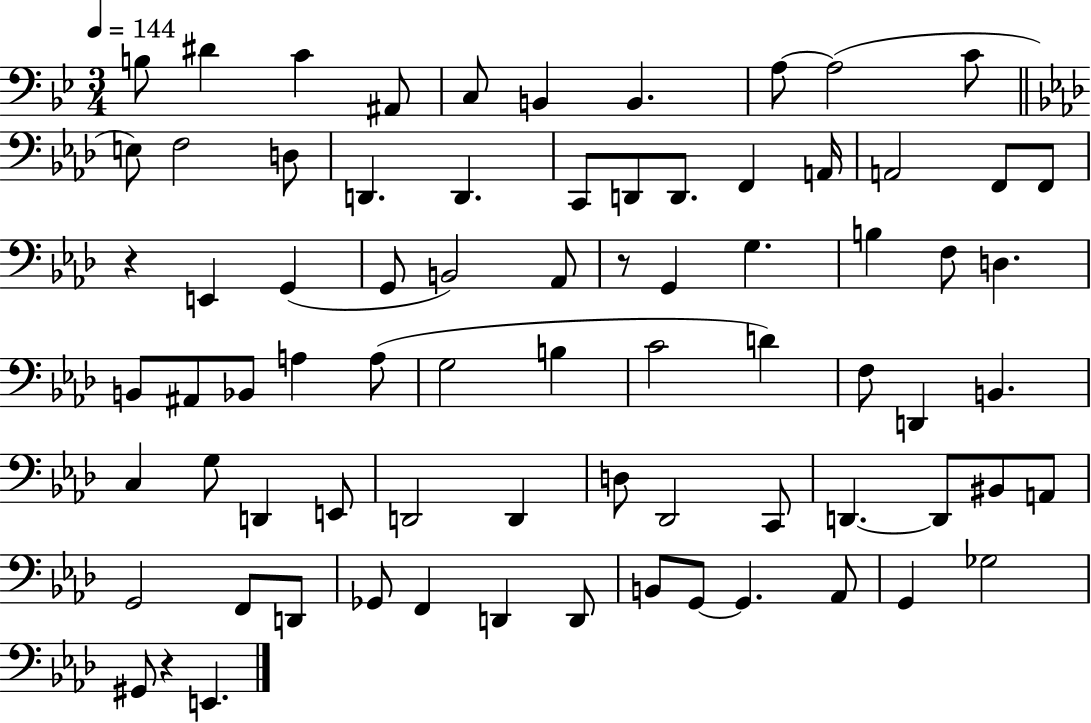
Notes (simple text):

B3/e D#4/q C4/q A#2/e C3/e B2/q B2/q. A3/e A3/h C4/e E3/e F3/h D3/e D2/q. D2/q. C2/e D2/e D2/e. F2/q A2/s A2/h F2/e F2/e R/q E2/q G2/q G2/e B2/h Ab2/e R/e G2/q G3/q. B3/q F3/e D3/q. B2/e A#2/e Bb2/e A3/q A3/e G3/h B3/q C4/h D4/q F3/e D2/q B2/q. C3/q G3/e D2/q E2/e D2/h D2/q D3/e Db2/h C2/e D2/q. D2/e B#2/e A2/e G2/h F2/e D2/e Gb2/e F2/q D2/q D2/e B2/e G2/e G2/q. Ab2/e G2/q Gb3/h G#2/e R/q E2/q.